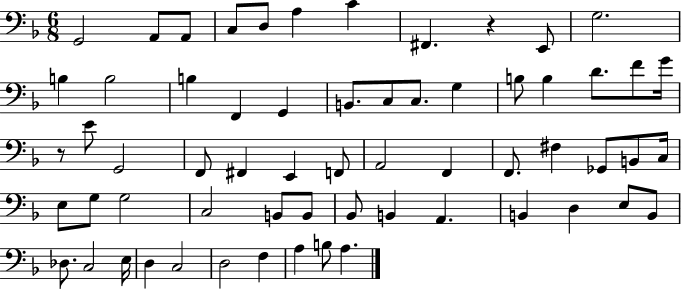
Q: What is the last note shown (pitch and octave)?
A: A3